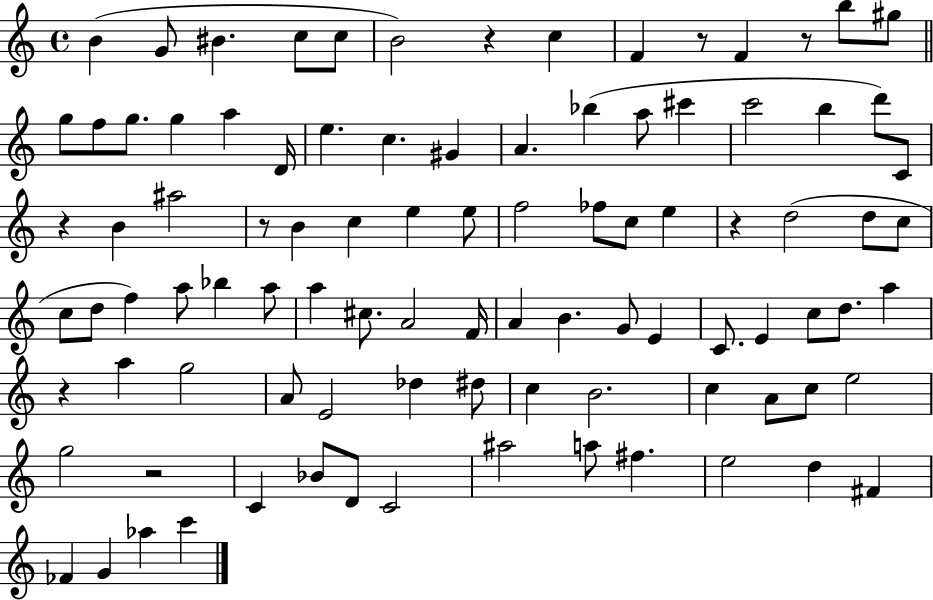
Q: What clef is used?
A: treble